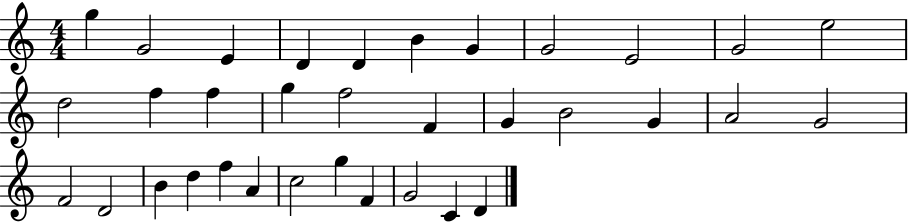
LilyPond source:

{
  \clef treble
  \numericTimeSignature
  \time 4/4
  \key c \major
  g''4 g'2 e'4 | d'4 d'4 b'4 g'4 | g'2 e'2 | g'2 e''2 | \break d''2 f''4 f''4 | g''4 f''2 f'4 | g'4 b'2 g'4 | a'2 g'2 | \break f'2 d'2 | b'4 d''4 f''4 a'4 | c''2 g''4 f'4 | g'2 c'4 d'4 | \break \bar "|."
}